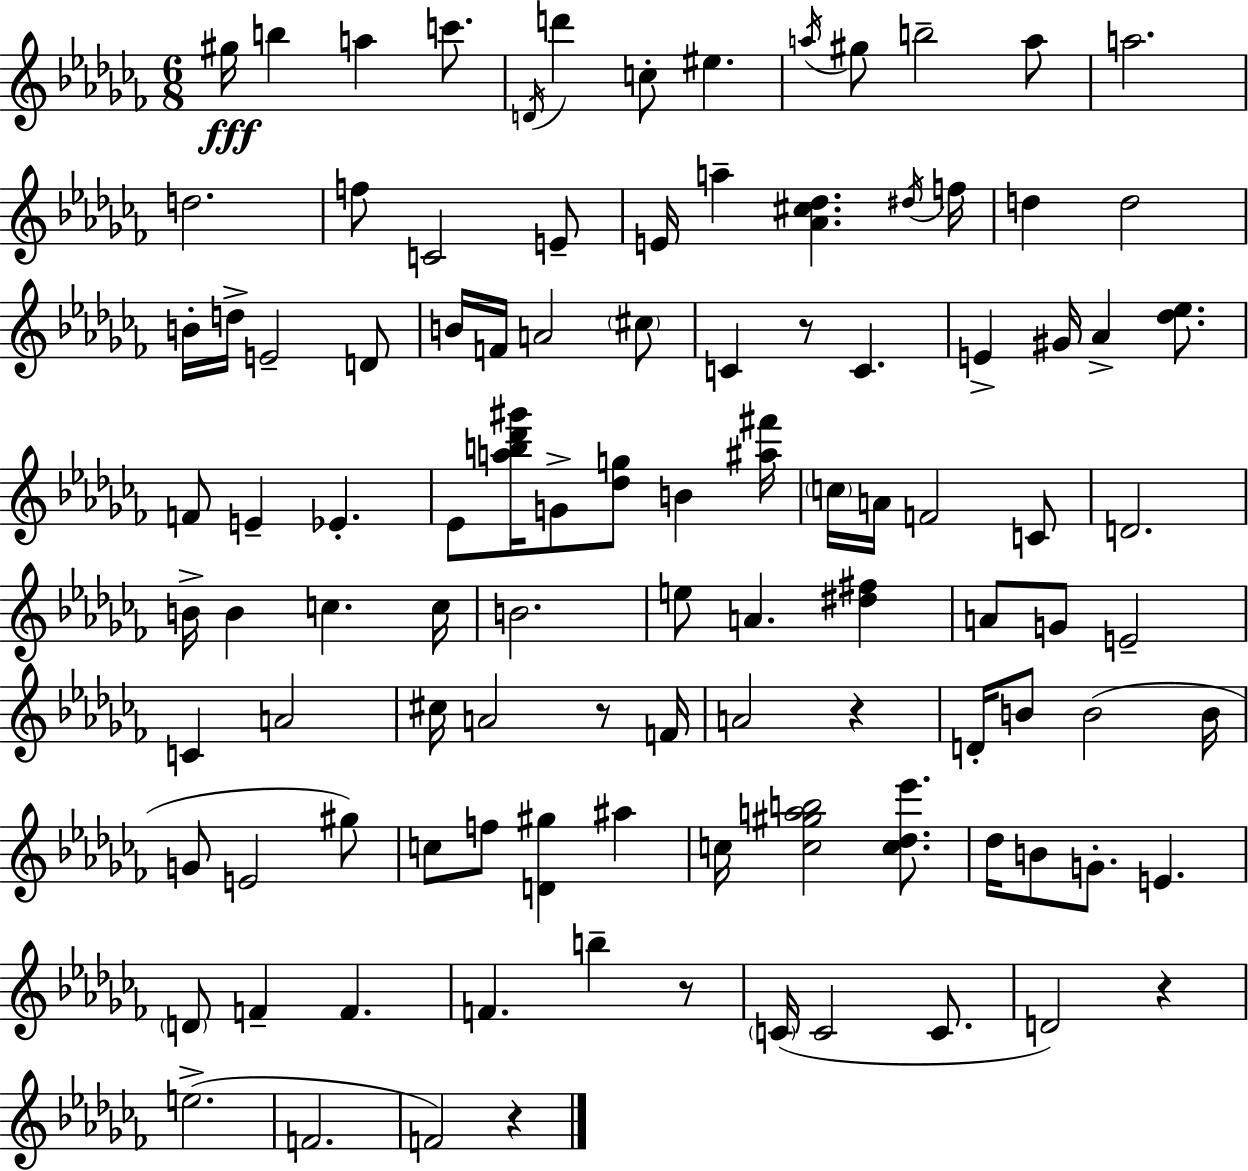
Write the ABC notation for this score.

X:1
T:
M:6/8
L:1/8
K:Abm
!fff!^g/2 =b2 =a2 =c'3/2 | {/=D/2} =d'2 .=c ^e3 | {/=a/2} ^g !tenuto!=b4 =a | =a6 |
=d6 | =f =C4 !tenuto!=E | =E/2 !tenuto!=a2 [_A^cd]3 {/^d/2} =f/2 | =d2 =d4 |
.=B/2 !accent!=d/2 !tenuto!=E4 =D | =B/2 =F/2 =A4 ^c | =C2 z =C3 | !accent!=E2 ^G/2 !accent!A2 [d_e]3/2 |
=F !tenuto!=E2 ._E3 | E [=a=bd'^g']/2 !accent!=G [d=g] =B2 [^a^f']/2 | =c/2 =A/2 =F4 =C | =D6 |
!accent!=B/2 =B2 =c3 =c/2 | =B6 | =e =A3 [^d^f]2 | =A =G !tenuto!=E4 |
=C2 =A4 | ^c/2 =A4 z =F/2 | =A4 z2 | .=D/2 =B (=B4 =B/2 |
=G =E4 ^g) | =c =f [=D^g]2 ^a2 | =c/2 [=c^g=a=b]4 [=cde']3/2 | d/2 =B .=G3/2 =E3 |
=D !tenuto!=F2 =F3 | =F3 !tenuto!=b2 z | (=C/2 =C4 =C3/2 | =D4) z2 |
(!accent!=e6 | =F6 | =F4) z2 |]